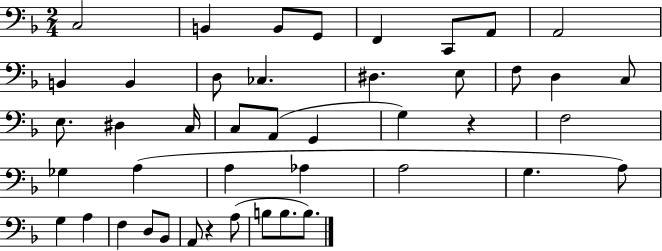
{
  \clef bass
  \numericTimeSignature
  \time 2/4
  \key f \major
  c2 | b,4 b,8 g,8 | f,4 c,8 a,8 | a,2 | \break b,4 b,4 | d8 ces4. | dis4. e8 | f8 d4 c8 | \break e8. dis4 c16 | c8 a,8( g,4 | g4) r4 | f2 | \break ges4 a4( | a4 aes4 | a2 | g4. a8) | \break g4 a4 | f4 d8 bes,8 | a,8 r4 a8( | b8 b8. b8.) | \break \bar "|."
}